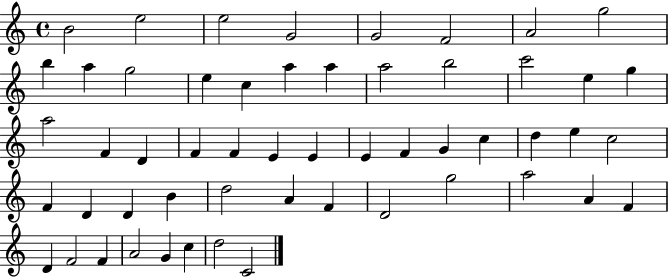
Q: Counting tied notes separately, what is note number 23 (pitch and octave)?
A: D4